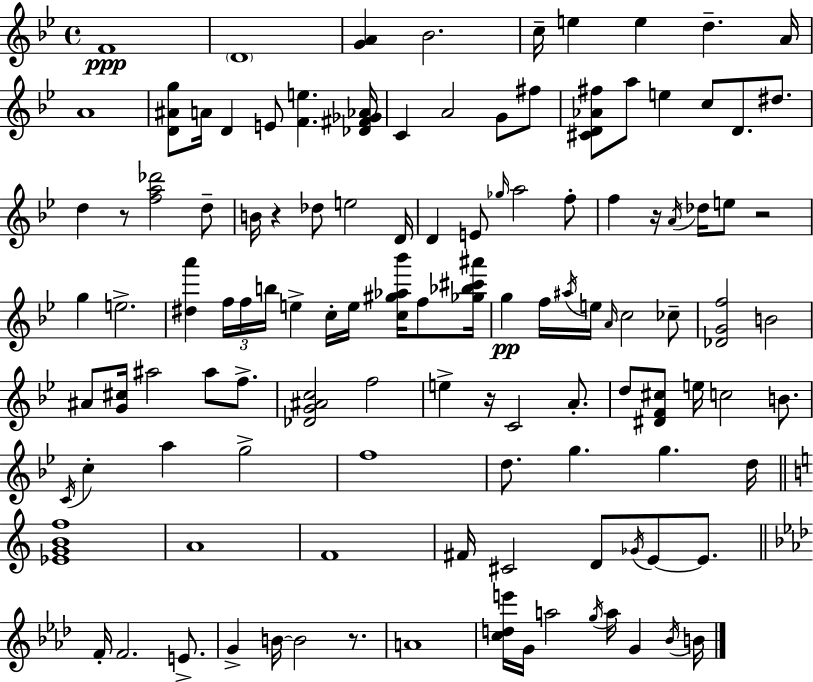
F4/w D4/w [G4,A4]/q Bb4/h. C5/s E5/q E5/q D5/q. A4/s A4/w [D4,A#4,G5]/e A4/s D4/q E4/e [F4,E5]/q. [Db4,F#4,Gb4,Ab4]/s C4/q A4/h G4/e F#5/e [C#4,D4,Ab4,F#5]/e A5/e E5/q C5/e D4/e. D#5/e. D5/q R/e [F5,A5,Db6]/h D5/e B4/s R/q Db5/e E5/h D4/s D4/q E4/e {Gb5/s} A5/h F5/e F5/q R/s {A4/s} Db5/s E5/e R/h G5/q E5/h. [D#5,A6]/q 3(F5/s F5/s B5/s) E5/q C5/s E5/s [C5,G#5,Ab5,Bb6]/s F5/e [Gb5,Bb5,C#6,A#6]/s G5/q F5/s {A#5/s} E5/s {A4/s} C5/h Cb5/e [Db4,G4,F5]/h B4/h A#4/e [G4,C#5]/s A#5/h A#5/e F5/e. [Db4,G4,A#4,C5]/h F5/h E5/q R/s C4/h A4/e. D5/e [D#4,F4,C#5]/e E5/s C5/h B4/e. {C4/s} C5/q A5/q G5/h F5/w D5/e. G5/q. G5/q. D5/s [Eb4,G4,B4,F5]/w A4/w F4/w F#4/s C#4/h D4/e {Gb4/s} E4/e E4/e. F4/s F4/h. E4/e. G4/q B4/s B4/h R/e. A4/w [C5,D5,E6]/s G4/s A5/h {G5/s} A5/s G4/q {Bb4/s} B4/s